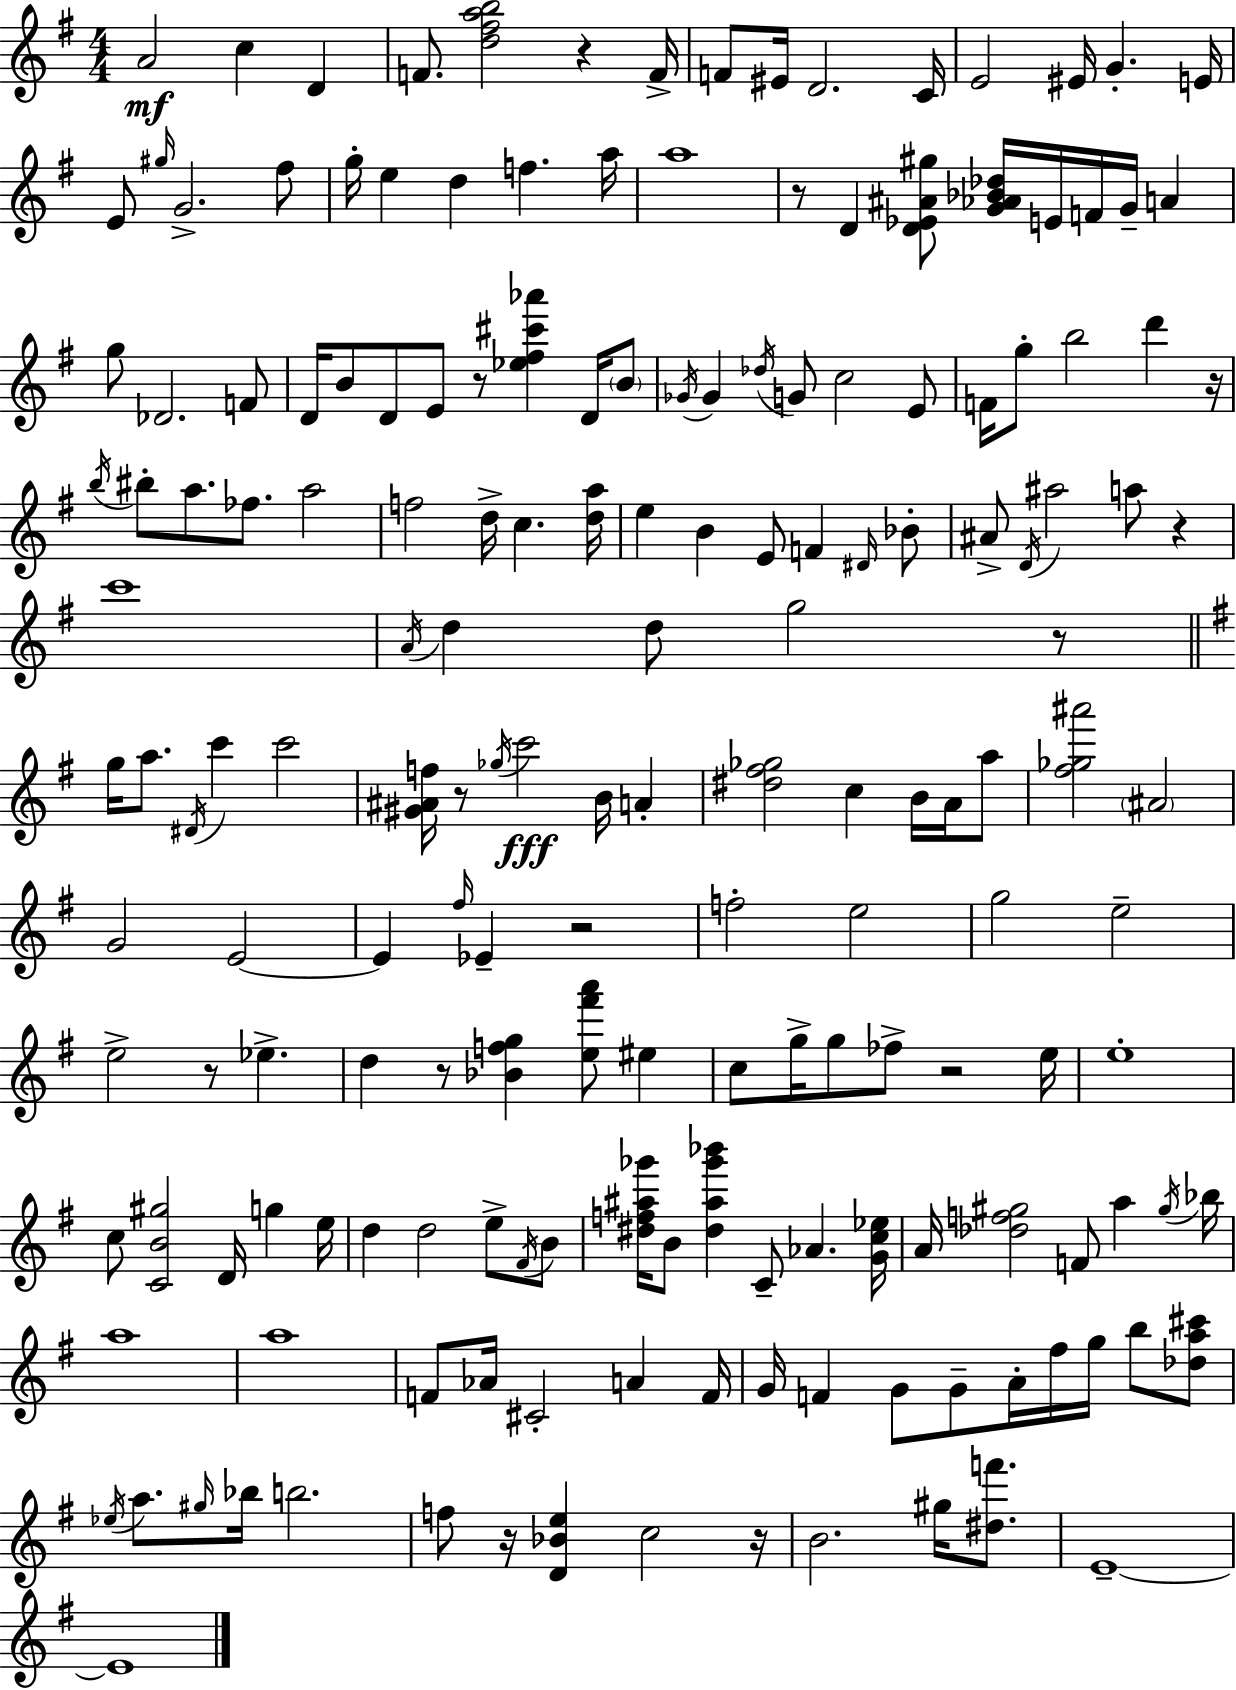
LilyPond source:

{
  \clef treble
  \numericTimeSignature
  \time 4/4
  \key g \major
  a'2\mf c''4 d'4 | f'8. <d'' fis'' a'' b''>2 r4 f'16-> | f'8 eis'16 d'2. c'16 | e'2 eis'16 g'4.-. e'16 | \break e'8 \grace { gis''16 } g'2.-> fis''8 | g''16-. e''4 d''4 f''4. a''16 | a''1 | r8 d'4 <d' ees' ais' gis''>8 <g' aes' bes' des''>16 e'16 f'16 g'16-- a'4 | \break g''8 des'2. f'8 | d'16 b'8 d'8 e'8 r8 <ees'' fis'' cis''' aes'''>4 d'16 \parenthesize b'8 | \acciaccatura { ges'16 } ges'4 \acciaccatura { des''16 } g'8 c''2 e'8 | f'16 g''8-. b''2 d'''4 r16 | \break \acciaccatura { b''16 } bis''8-. a''8. fes''8. a''2 | f''2 d''16-> c''4. <d'' a''>16 | e''4 b'4 e'8 f'4 \grace { dis'16 } bes'8-. | ais'8-> \acciaccatura { d'16 } ais''2 a''8 r4 | \break c'''1 | \acciaccatura { a'16 } d''4 d''8 g''2 r8 | \bar "||" \break \key e \minor g''16 a''8. \acciaccatura { dis'16 } c'''4 c'''2 | <gis' ais' f''>16 r8 \acciaccatura { ges''16 }\fff c'''2 b'16 a'4-. | <dis'' fis'' ges''>2 c''4 b'16 a'16 a''8 | <fis'' ges'' ais'''>2 \parenthesize ais'2 | \break g'2 e'2~ | e'4 \grace { fis''16 } ees'4-- r2 | f''2-. e''2 | g''2 e''2-- | \break e''2-> r8 ees''4.-> | d''4 r8 <bes' f'' g''>4 <e'' fis''' a'''>8 eis''4 | c''8 g''16-> g''8 fes''8-> r2 e''16 | e''1-. | \break c''8 <c' b' gis''>2 d'16 g''4 e''16 | d''4 d''2 e''8-> \acciaccatura { fis'16 } b'8 | <dis'' f'' ais'' ges'''>16 b'8 <dis'' ais'' ges''' bes'''>4 c'8-- aes'4. <g' c'' ees''>16 | a'16 <des'' f'' gis''>2 f'8 a''4 \acciaccatura { gis''16 } bes''16 | \break a''1 | a''1 | f'8 aes'16 cis'2-. a'4 f'16 | g'16 f'4 g'8 g'8-- a'16-. fis''16 g''16 b''8 <des'' a'' cis'''>8 | \break \acciaccatura { ees''16 } a''8. \grace { gis''16 } bes''16 b''2. | f''8 r16 <d' bes' e''>4 c''2 r16 | b'2. gis''16 <dis'' f'''>8. | e'1--~ | \break e'1 | \bar "|."
}